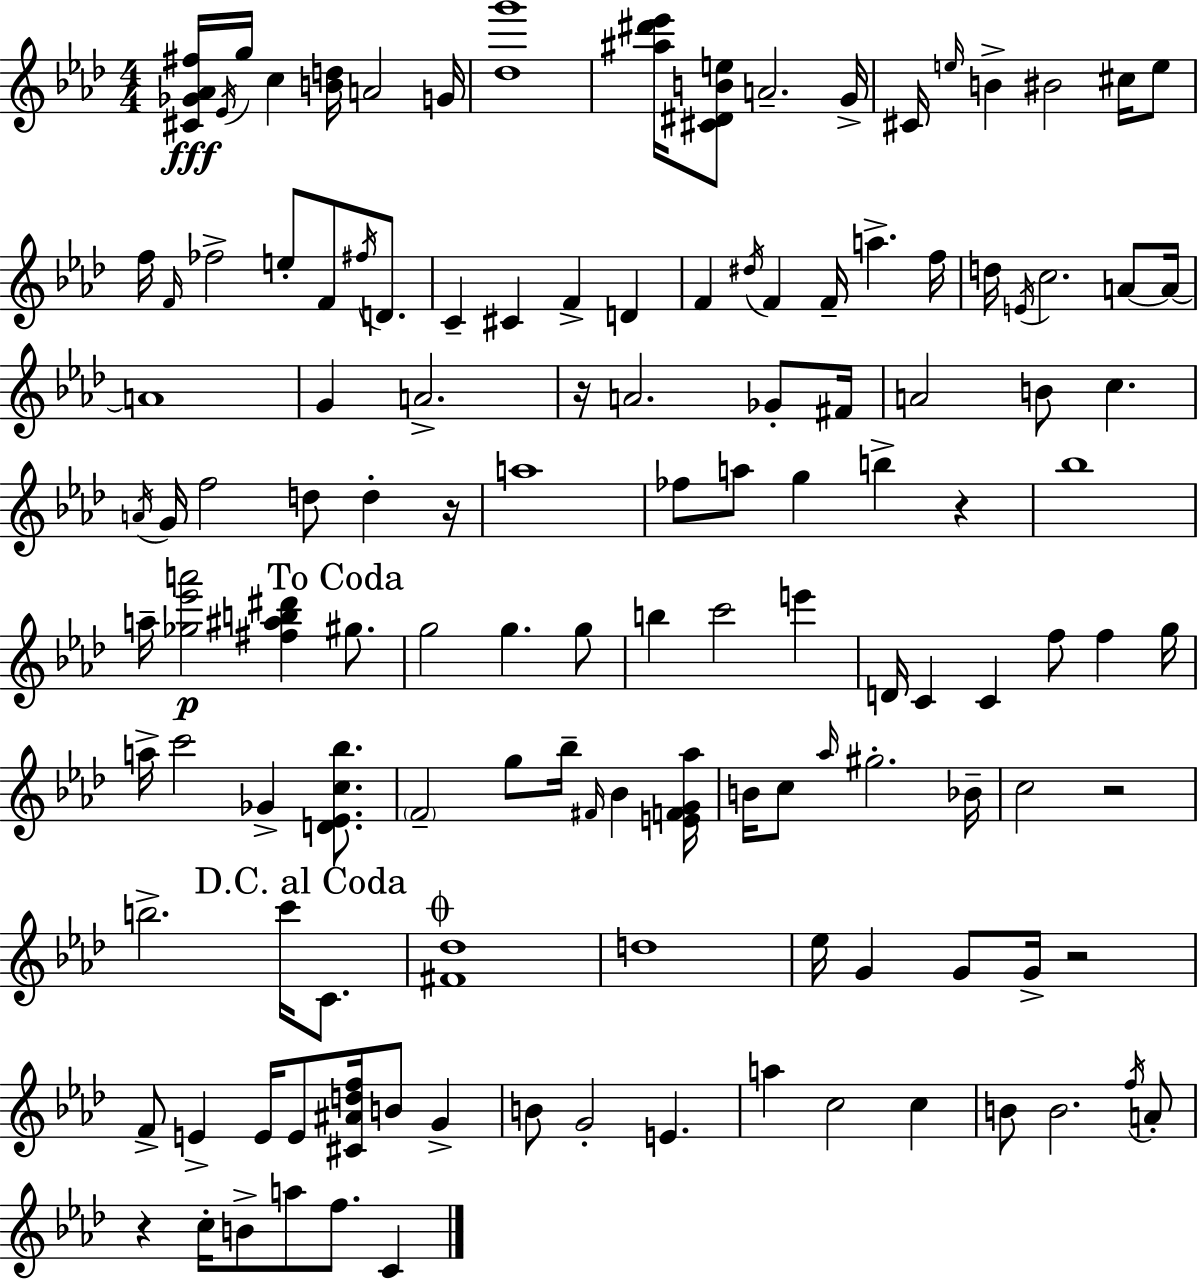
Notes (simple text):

[C#4,Gb4,Ab4,F#5]/s {Eb4/s} G5/s C5/q [B4,D5]/s A4/h G4/s [Db5,G6]/w [A#5,D#6,Eb6]/s [C#4,D#4,B4,E5]/e A4/h. G4/s C#4/s {E5/s} B4/q B#4/h C#5/s E5/e F5/s {F4/s} Fb5/h E5/e F4/e {F#5/s} D4/e. C4/q C#4/q F4/q D4/q F4/q {D#5/s} F4/q F4/s A5/q. F5/s D5/s {E4/s} C5/h. A4/e A4/s A4/w G4/q A4/h. R/s A4/h. Gb4/e F#4/s A4/h B4/e C5/q. {A4/s} G4/s F5/h D5/e D5/q R/s A5/w Fb5/e A5/e G5/q B5/q R/q Bb5/w A5/s [Gb5,Eb6,A6]/h [F#5,A#5,B5,D#6]/q G#5/e. G5/h G5/q. G5/e B5/q C6/h E6/q D4/s C4/q C4/q F5/e F5/q G5/s A5/s C6/h Gb4/q [D4,Eb4,C5,Bb5]/e. F4/h G5/e Bb5/s {F#4/s} Bb4/q [E4,F4,G4,Ab5]/s B4/s C5/e {Ab5/s} G#5/h. Bb4/s C5/h R/h B5/h. C6/s C4/e. [F#4,Db5]/w D5/w Eb5/s G4/q G4/e G4/s R/h F4/e E4/q E4/s E4/e [C#4,A#4,D5,F5]/s B4/e G4/q B4/e G4/h E4/q. A5/q C5/h C5/q B4/e B4/h. {F5/s} A4/e R/q C5/s B4/e A5/e F5/e. C4/q